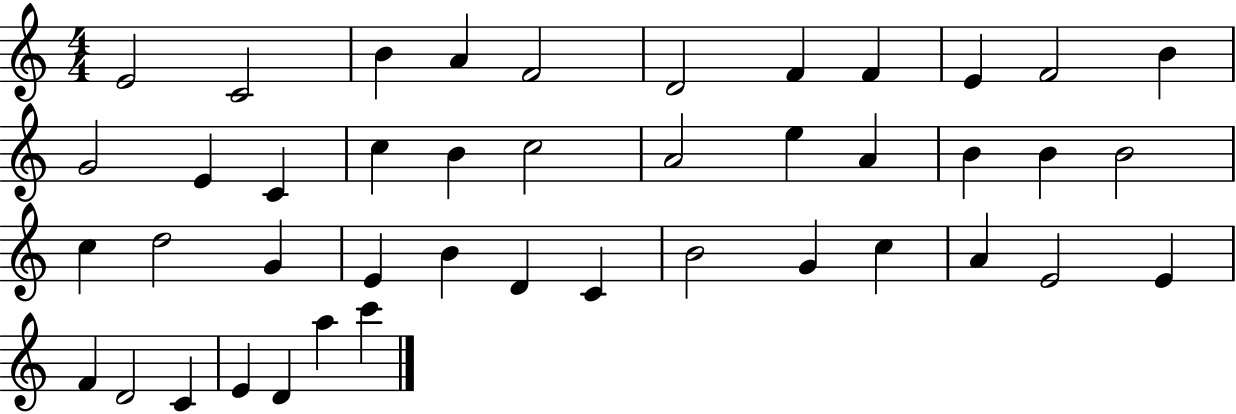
E4/h C4/h B4/q A4/q F4/h D4/h F4/q F4/q E4/q F4/h B4/q G4/h E4/q C4/q C5/q B4/q C5/h A4/h E5/q A4/q B4/q B4/q B4/h C5/q D5/h G4/q E4/q B4/q D4/q C4/q B4/h G4/q C5/q A4/q E4/h E4/q F4/q D4/h C4/q E4/q D4/q A5/q C6/q